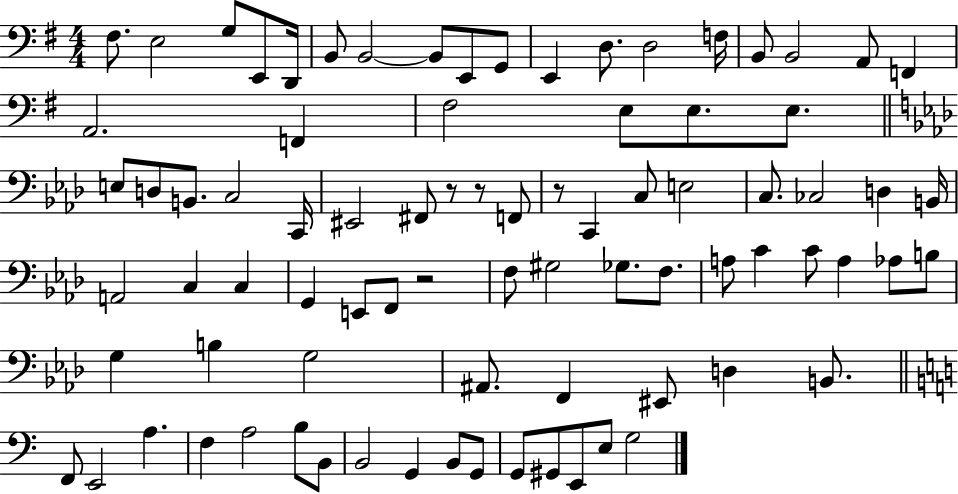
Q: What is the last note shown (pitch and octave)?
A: G3